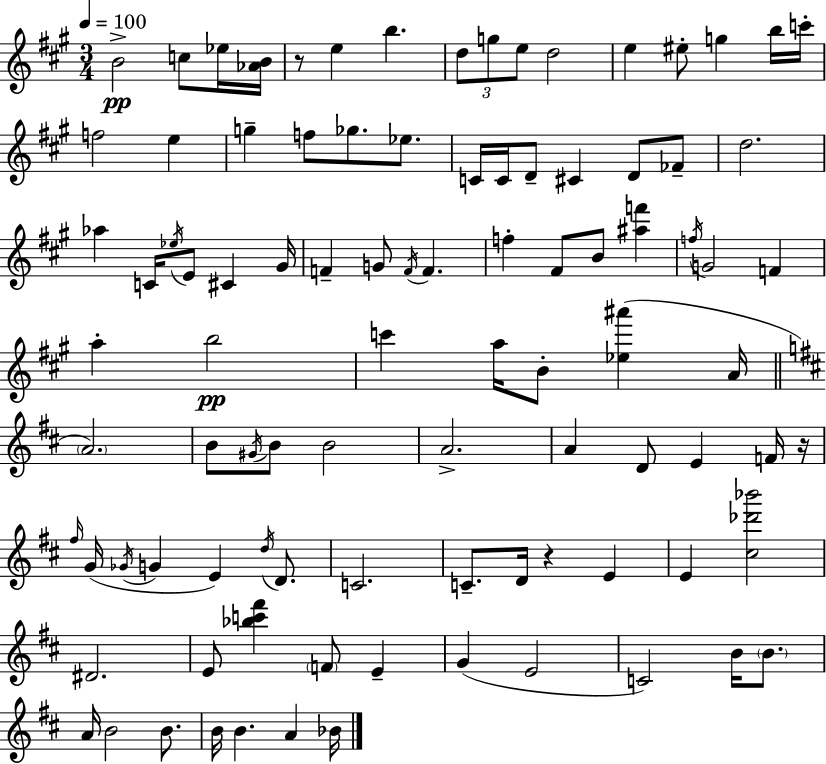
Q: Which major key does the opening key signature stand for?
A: A major